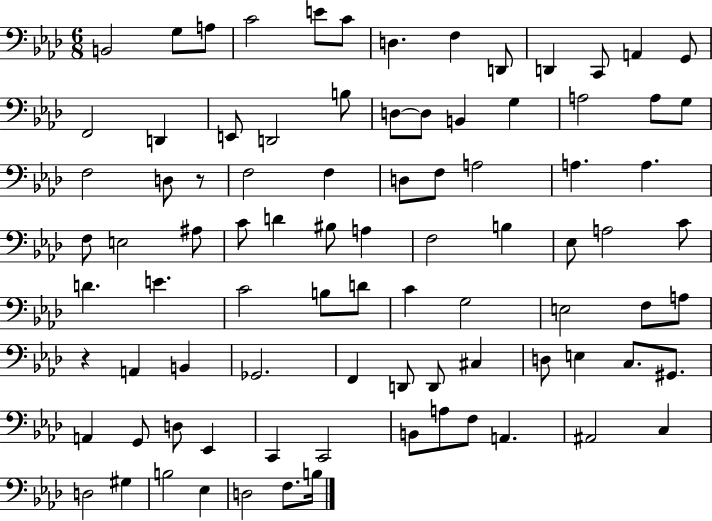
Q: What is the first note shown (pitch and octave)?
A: B2